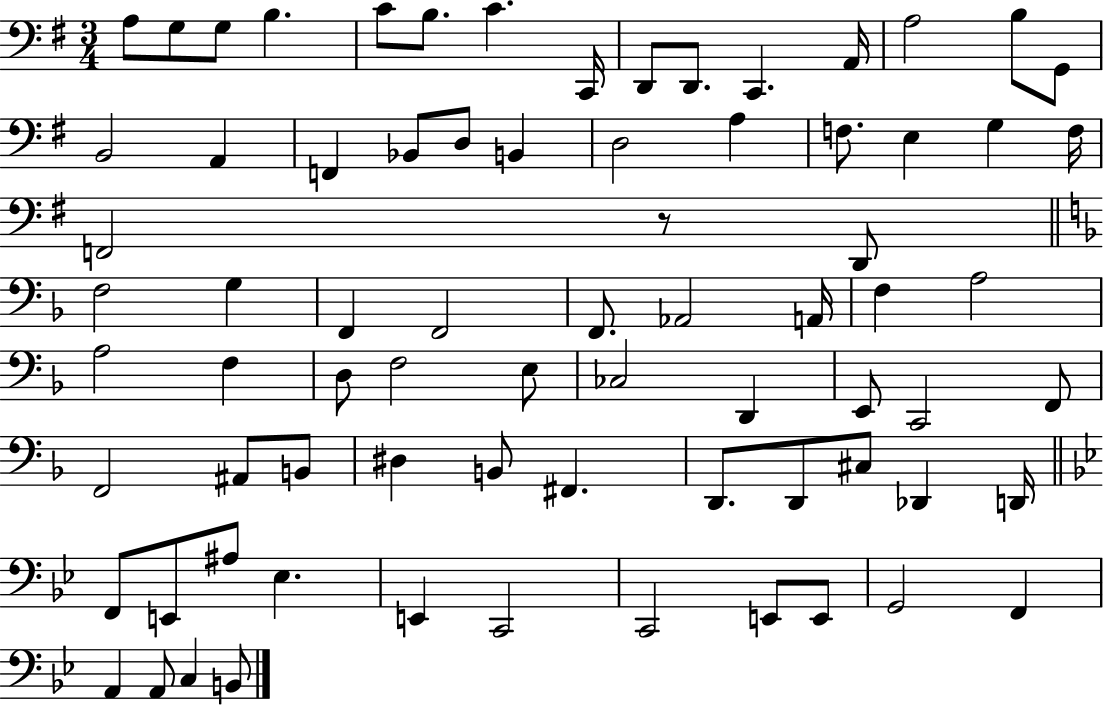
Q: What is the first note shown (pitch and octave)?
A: A3